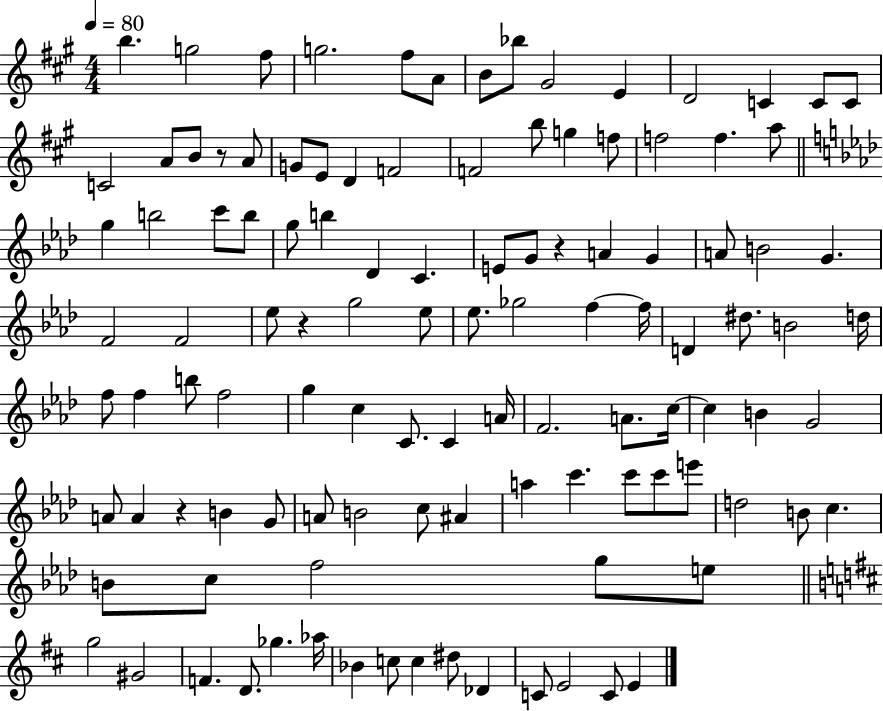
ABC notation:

X:1
T:
M:4/4
L:1/8
Q:1/4=80
K:A
b3 =g4 f | =g6 f A | B _b G4 E2 | D4 =C2 =C =C |
=C4 A B z A | =G E D2 =F4 | =F4 b =g2 =f | =f4 =f3 a ||
K:Ab
g2 =b4 c' =b | g =b2 D2 C3 | =E G z2 =A2 G2 | =A =B4 G3 |
F4 F4 | e z2 g4 e | e3/2 _g4 f2- f/2 | =D2 ^d3/2 =B4 =d/2 |
f f2 =b f4 | g2 c2 C3/2 C2 =A/2 | F6 =A3/2 c/2- | c2 =B2 G4 |
=A =A2 z2 =B2 G | =A =B4 c ^A2 | =a2 c'3 c' c' =e' | =d4 =B c3 |
=B c f4 g =e ||
K:D
g4 ^G4 | =F3 D3/2 _g3 _a/2 | _B2 =c =c2 ^d _D2 | =C E4 =C E2 |]